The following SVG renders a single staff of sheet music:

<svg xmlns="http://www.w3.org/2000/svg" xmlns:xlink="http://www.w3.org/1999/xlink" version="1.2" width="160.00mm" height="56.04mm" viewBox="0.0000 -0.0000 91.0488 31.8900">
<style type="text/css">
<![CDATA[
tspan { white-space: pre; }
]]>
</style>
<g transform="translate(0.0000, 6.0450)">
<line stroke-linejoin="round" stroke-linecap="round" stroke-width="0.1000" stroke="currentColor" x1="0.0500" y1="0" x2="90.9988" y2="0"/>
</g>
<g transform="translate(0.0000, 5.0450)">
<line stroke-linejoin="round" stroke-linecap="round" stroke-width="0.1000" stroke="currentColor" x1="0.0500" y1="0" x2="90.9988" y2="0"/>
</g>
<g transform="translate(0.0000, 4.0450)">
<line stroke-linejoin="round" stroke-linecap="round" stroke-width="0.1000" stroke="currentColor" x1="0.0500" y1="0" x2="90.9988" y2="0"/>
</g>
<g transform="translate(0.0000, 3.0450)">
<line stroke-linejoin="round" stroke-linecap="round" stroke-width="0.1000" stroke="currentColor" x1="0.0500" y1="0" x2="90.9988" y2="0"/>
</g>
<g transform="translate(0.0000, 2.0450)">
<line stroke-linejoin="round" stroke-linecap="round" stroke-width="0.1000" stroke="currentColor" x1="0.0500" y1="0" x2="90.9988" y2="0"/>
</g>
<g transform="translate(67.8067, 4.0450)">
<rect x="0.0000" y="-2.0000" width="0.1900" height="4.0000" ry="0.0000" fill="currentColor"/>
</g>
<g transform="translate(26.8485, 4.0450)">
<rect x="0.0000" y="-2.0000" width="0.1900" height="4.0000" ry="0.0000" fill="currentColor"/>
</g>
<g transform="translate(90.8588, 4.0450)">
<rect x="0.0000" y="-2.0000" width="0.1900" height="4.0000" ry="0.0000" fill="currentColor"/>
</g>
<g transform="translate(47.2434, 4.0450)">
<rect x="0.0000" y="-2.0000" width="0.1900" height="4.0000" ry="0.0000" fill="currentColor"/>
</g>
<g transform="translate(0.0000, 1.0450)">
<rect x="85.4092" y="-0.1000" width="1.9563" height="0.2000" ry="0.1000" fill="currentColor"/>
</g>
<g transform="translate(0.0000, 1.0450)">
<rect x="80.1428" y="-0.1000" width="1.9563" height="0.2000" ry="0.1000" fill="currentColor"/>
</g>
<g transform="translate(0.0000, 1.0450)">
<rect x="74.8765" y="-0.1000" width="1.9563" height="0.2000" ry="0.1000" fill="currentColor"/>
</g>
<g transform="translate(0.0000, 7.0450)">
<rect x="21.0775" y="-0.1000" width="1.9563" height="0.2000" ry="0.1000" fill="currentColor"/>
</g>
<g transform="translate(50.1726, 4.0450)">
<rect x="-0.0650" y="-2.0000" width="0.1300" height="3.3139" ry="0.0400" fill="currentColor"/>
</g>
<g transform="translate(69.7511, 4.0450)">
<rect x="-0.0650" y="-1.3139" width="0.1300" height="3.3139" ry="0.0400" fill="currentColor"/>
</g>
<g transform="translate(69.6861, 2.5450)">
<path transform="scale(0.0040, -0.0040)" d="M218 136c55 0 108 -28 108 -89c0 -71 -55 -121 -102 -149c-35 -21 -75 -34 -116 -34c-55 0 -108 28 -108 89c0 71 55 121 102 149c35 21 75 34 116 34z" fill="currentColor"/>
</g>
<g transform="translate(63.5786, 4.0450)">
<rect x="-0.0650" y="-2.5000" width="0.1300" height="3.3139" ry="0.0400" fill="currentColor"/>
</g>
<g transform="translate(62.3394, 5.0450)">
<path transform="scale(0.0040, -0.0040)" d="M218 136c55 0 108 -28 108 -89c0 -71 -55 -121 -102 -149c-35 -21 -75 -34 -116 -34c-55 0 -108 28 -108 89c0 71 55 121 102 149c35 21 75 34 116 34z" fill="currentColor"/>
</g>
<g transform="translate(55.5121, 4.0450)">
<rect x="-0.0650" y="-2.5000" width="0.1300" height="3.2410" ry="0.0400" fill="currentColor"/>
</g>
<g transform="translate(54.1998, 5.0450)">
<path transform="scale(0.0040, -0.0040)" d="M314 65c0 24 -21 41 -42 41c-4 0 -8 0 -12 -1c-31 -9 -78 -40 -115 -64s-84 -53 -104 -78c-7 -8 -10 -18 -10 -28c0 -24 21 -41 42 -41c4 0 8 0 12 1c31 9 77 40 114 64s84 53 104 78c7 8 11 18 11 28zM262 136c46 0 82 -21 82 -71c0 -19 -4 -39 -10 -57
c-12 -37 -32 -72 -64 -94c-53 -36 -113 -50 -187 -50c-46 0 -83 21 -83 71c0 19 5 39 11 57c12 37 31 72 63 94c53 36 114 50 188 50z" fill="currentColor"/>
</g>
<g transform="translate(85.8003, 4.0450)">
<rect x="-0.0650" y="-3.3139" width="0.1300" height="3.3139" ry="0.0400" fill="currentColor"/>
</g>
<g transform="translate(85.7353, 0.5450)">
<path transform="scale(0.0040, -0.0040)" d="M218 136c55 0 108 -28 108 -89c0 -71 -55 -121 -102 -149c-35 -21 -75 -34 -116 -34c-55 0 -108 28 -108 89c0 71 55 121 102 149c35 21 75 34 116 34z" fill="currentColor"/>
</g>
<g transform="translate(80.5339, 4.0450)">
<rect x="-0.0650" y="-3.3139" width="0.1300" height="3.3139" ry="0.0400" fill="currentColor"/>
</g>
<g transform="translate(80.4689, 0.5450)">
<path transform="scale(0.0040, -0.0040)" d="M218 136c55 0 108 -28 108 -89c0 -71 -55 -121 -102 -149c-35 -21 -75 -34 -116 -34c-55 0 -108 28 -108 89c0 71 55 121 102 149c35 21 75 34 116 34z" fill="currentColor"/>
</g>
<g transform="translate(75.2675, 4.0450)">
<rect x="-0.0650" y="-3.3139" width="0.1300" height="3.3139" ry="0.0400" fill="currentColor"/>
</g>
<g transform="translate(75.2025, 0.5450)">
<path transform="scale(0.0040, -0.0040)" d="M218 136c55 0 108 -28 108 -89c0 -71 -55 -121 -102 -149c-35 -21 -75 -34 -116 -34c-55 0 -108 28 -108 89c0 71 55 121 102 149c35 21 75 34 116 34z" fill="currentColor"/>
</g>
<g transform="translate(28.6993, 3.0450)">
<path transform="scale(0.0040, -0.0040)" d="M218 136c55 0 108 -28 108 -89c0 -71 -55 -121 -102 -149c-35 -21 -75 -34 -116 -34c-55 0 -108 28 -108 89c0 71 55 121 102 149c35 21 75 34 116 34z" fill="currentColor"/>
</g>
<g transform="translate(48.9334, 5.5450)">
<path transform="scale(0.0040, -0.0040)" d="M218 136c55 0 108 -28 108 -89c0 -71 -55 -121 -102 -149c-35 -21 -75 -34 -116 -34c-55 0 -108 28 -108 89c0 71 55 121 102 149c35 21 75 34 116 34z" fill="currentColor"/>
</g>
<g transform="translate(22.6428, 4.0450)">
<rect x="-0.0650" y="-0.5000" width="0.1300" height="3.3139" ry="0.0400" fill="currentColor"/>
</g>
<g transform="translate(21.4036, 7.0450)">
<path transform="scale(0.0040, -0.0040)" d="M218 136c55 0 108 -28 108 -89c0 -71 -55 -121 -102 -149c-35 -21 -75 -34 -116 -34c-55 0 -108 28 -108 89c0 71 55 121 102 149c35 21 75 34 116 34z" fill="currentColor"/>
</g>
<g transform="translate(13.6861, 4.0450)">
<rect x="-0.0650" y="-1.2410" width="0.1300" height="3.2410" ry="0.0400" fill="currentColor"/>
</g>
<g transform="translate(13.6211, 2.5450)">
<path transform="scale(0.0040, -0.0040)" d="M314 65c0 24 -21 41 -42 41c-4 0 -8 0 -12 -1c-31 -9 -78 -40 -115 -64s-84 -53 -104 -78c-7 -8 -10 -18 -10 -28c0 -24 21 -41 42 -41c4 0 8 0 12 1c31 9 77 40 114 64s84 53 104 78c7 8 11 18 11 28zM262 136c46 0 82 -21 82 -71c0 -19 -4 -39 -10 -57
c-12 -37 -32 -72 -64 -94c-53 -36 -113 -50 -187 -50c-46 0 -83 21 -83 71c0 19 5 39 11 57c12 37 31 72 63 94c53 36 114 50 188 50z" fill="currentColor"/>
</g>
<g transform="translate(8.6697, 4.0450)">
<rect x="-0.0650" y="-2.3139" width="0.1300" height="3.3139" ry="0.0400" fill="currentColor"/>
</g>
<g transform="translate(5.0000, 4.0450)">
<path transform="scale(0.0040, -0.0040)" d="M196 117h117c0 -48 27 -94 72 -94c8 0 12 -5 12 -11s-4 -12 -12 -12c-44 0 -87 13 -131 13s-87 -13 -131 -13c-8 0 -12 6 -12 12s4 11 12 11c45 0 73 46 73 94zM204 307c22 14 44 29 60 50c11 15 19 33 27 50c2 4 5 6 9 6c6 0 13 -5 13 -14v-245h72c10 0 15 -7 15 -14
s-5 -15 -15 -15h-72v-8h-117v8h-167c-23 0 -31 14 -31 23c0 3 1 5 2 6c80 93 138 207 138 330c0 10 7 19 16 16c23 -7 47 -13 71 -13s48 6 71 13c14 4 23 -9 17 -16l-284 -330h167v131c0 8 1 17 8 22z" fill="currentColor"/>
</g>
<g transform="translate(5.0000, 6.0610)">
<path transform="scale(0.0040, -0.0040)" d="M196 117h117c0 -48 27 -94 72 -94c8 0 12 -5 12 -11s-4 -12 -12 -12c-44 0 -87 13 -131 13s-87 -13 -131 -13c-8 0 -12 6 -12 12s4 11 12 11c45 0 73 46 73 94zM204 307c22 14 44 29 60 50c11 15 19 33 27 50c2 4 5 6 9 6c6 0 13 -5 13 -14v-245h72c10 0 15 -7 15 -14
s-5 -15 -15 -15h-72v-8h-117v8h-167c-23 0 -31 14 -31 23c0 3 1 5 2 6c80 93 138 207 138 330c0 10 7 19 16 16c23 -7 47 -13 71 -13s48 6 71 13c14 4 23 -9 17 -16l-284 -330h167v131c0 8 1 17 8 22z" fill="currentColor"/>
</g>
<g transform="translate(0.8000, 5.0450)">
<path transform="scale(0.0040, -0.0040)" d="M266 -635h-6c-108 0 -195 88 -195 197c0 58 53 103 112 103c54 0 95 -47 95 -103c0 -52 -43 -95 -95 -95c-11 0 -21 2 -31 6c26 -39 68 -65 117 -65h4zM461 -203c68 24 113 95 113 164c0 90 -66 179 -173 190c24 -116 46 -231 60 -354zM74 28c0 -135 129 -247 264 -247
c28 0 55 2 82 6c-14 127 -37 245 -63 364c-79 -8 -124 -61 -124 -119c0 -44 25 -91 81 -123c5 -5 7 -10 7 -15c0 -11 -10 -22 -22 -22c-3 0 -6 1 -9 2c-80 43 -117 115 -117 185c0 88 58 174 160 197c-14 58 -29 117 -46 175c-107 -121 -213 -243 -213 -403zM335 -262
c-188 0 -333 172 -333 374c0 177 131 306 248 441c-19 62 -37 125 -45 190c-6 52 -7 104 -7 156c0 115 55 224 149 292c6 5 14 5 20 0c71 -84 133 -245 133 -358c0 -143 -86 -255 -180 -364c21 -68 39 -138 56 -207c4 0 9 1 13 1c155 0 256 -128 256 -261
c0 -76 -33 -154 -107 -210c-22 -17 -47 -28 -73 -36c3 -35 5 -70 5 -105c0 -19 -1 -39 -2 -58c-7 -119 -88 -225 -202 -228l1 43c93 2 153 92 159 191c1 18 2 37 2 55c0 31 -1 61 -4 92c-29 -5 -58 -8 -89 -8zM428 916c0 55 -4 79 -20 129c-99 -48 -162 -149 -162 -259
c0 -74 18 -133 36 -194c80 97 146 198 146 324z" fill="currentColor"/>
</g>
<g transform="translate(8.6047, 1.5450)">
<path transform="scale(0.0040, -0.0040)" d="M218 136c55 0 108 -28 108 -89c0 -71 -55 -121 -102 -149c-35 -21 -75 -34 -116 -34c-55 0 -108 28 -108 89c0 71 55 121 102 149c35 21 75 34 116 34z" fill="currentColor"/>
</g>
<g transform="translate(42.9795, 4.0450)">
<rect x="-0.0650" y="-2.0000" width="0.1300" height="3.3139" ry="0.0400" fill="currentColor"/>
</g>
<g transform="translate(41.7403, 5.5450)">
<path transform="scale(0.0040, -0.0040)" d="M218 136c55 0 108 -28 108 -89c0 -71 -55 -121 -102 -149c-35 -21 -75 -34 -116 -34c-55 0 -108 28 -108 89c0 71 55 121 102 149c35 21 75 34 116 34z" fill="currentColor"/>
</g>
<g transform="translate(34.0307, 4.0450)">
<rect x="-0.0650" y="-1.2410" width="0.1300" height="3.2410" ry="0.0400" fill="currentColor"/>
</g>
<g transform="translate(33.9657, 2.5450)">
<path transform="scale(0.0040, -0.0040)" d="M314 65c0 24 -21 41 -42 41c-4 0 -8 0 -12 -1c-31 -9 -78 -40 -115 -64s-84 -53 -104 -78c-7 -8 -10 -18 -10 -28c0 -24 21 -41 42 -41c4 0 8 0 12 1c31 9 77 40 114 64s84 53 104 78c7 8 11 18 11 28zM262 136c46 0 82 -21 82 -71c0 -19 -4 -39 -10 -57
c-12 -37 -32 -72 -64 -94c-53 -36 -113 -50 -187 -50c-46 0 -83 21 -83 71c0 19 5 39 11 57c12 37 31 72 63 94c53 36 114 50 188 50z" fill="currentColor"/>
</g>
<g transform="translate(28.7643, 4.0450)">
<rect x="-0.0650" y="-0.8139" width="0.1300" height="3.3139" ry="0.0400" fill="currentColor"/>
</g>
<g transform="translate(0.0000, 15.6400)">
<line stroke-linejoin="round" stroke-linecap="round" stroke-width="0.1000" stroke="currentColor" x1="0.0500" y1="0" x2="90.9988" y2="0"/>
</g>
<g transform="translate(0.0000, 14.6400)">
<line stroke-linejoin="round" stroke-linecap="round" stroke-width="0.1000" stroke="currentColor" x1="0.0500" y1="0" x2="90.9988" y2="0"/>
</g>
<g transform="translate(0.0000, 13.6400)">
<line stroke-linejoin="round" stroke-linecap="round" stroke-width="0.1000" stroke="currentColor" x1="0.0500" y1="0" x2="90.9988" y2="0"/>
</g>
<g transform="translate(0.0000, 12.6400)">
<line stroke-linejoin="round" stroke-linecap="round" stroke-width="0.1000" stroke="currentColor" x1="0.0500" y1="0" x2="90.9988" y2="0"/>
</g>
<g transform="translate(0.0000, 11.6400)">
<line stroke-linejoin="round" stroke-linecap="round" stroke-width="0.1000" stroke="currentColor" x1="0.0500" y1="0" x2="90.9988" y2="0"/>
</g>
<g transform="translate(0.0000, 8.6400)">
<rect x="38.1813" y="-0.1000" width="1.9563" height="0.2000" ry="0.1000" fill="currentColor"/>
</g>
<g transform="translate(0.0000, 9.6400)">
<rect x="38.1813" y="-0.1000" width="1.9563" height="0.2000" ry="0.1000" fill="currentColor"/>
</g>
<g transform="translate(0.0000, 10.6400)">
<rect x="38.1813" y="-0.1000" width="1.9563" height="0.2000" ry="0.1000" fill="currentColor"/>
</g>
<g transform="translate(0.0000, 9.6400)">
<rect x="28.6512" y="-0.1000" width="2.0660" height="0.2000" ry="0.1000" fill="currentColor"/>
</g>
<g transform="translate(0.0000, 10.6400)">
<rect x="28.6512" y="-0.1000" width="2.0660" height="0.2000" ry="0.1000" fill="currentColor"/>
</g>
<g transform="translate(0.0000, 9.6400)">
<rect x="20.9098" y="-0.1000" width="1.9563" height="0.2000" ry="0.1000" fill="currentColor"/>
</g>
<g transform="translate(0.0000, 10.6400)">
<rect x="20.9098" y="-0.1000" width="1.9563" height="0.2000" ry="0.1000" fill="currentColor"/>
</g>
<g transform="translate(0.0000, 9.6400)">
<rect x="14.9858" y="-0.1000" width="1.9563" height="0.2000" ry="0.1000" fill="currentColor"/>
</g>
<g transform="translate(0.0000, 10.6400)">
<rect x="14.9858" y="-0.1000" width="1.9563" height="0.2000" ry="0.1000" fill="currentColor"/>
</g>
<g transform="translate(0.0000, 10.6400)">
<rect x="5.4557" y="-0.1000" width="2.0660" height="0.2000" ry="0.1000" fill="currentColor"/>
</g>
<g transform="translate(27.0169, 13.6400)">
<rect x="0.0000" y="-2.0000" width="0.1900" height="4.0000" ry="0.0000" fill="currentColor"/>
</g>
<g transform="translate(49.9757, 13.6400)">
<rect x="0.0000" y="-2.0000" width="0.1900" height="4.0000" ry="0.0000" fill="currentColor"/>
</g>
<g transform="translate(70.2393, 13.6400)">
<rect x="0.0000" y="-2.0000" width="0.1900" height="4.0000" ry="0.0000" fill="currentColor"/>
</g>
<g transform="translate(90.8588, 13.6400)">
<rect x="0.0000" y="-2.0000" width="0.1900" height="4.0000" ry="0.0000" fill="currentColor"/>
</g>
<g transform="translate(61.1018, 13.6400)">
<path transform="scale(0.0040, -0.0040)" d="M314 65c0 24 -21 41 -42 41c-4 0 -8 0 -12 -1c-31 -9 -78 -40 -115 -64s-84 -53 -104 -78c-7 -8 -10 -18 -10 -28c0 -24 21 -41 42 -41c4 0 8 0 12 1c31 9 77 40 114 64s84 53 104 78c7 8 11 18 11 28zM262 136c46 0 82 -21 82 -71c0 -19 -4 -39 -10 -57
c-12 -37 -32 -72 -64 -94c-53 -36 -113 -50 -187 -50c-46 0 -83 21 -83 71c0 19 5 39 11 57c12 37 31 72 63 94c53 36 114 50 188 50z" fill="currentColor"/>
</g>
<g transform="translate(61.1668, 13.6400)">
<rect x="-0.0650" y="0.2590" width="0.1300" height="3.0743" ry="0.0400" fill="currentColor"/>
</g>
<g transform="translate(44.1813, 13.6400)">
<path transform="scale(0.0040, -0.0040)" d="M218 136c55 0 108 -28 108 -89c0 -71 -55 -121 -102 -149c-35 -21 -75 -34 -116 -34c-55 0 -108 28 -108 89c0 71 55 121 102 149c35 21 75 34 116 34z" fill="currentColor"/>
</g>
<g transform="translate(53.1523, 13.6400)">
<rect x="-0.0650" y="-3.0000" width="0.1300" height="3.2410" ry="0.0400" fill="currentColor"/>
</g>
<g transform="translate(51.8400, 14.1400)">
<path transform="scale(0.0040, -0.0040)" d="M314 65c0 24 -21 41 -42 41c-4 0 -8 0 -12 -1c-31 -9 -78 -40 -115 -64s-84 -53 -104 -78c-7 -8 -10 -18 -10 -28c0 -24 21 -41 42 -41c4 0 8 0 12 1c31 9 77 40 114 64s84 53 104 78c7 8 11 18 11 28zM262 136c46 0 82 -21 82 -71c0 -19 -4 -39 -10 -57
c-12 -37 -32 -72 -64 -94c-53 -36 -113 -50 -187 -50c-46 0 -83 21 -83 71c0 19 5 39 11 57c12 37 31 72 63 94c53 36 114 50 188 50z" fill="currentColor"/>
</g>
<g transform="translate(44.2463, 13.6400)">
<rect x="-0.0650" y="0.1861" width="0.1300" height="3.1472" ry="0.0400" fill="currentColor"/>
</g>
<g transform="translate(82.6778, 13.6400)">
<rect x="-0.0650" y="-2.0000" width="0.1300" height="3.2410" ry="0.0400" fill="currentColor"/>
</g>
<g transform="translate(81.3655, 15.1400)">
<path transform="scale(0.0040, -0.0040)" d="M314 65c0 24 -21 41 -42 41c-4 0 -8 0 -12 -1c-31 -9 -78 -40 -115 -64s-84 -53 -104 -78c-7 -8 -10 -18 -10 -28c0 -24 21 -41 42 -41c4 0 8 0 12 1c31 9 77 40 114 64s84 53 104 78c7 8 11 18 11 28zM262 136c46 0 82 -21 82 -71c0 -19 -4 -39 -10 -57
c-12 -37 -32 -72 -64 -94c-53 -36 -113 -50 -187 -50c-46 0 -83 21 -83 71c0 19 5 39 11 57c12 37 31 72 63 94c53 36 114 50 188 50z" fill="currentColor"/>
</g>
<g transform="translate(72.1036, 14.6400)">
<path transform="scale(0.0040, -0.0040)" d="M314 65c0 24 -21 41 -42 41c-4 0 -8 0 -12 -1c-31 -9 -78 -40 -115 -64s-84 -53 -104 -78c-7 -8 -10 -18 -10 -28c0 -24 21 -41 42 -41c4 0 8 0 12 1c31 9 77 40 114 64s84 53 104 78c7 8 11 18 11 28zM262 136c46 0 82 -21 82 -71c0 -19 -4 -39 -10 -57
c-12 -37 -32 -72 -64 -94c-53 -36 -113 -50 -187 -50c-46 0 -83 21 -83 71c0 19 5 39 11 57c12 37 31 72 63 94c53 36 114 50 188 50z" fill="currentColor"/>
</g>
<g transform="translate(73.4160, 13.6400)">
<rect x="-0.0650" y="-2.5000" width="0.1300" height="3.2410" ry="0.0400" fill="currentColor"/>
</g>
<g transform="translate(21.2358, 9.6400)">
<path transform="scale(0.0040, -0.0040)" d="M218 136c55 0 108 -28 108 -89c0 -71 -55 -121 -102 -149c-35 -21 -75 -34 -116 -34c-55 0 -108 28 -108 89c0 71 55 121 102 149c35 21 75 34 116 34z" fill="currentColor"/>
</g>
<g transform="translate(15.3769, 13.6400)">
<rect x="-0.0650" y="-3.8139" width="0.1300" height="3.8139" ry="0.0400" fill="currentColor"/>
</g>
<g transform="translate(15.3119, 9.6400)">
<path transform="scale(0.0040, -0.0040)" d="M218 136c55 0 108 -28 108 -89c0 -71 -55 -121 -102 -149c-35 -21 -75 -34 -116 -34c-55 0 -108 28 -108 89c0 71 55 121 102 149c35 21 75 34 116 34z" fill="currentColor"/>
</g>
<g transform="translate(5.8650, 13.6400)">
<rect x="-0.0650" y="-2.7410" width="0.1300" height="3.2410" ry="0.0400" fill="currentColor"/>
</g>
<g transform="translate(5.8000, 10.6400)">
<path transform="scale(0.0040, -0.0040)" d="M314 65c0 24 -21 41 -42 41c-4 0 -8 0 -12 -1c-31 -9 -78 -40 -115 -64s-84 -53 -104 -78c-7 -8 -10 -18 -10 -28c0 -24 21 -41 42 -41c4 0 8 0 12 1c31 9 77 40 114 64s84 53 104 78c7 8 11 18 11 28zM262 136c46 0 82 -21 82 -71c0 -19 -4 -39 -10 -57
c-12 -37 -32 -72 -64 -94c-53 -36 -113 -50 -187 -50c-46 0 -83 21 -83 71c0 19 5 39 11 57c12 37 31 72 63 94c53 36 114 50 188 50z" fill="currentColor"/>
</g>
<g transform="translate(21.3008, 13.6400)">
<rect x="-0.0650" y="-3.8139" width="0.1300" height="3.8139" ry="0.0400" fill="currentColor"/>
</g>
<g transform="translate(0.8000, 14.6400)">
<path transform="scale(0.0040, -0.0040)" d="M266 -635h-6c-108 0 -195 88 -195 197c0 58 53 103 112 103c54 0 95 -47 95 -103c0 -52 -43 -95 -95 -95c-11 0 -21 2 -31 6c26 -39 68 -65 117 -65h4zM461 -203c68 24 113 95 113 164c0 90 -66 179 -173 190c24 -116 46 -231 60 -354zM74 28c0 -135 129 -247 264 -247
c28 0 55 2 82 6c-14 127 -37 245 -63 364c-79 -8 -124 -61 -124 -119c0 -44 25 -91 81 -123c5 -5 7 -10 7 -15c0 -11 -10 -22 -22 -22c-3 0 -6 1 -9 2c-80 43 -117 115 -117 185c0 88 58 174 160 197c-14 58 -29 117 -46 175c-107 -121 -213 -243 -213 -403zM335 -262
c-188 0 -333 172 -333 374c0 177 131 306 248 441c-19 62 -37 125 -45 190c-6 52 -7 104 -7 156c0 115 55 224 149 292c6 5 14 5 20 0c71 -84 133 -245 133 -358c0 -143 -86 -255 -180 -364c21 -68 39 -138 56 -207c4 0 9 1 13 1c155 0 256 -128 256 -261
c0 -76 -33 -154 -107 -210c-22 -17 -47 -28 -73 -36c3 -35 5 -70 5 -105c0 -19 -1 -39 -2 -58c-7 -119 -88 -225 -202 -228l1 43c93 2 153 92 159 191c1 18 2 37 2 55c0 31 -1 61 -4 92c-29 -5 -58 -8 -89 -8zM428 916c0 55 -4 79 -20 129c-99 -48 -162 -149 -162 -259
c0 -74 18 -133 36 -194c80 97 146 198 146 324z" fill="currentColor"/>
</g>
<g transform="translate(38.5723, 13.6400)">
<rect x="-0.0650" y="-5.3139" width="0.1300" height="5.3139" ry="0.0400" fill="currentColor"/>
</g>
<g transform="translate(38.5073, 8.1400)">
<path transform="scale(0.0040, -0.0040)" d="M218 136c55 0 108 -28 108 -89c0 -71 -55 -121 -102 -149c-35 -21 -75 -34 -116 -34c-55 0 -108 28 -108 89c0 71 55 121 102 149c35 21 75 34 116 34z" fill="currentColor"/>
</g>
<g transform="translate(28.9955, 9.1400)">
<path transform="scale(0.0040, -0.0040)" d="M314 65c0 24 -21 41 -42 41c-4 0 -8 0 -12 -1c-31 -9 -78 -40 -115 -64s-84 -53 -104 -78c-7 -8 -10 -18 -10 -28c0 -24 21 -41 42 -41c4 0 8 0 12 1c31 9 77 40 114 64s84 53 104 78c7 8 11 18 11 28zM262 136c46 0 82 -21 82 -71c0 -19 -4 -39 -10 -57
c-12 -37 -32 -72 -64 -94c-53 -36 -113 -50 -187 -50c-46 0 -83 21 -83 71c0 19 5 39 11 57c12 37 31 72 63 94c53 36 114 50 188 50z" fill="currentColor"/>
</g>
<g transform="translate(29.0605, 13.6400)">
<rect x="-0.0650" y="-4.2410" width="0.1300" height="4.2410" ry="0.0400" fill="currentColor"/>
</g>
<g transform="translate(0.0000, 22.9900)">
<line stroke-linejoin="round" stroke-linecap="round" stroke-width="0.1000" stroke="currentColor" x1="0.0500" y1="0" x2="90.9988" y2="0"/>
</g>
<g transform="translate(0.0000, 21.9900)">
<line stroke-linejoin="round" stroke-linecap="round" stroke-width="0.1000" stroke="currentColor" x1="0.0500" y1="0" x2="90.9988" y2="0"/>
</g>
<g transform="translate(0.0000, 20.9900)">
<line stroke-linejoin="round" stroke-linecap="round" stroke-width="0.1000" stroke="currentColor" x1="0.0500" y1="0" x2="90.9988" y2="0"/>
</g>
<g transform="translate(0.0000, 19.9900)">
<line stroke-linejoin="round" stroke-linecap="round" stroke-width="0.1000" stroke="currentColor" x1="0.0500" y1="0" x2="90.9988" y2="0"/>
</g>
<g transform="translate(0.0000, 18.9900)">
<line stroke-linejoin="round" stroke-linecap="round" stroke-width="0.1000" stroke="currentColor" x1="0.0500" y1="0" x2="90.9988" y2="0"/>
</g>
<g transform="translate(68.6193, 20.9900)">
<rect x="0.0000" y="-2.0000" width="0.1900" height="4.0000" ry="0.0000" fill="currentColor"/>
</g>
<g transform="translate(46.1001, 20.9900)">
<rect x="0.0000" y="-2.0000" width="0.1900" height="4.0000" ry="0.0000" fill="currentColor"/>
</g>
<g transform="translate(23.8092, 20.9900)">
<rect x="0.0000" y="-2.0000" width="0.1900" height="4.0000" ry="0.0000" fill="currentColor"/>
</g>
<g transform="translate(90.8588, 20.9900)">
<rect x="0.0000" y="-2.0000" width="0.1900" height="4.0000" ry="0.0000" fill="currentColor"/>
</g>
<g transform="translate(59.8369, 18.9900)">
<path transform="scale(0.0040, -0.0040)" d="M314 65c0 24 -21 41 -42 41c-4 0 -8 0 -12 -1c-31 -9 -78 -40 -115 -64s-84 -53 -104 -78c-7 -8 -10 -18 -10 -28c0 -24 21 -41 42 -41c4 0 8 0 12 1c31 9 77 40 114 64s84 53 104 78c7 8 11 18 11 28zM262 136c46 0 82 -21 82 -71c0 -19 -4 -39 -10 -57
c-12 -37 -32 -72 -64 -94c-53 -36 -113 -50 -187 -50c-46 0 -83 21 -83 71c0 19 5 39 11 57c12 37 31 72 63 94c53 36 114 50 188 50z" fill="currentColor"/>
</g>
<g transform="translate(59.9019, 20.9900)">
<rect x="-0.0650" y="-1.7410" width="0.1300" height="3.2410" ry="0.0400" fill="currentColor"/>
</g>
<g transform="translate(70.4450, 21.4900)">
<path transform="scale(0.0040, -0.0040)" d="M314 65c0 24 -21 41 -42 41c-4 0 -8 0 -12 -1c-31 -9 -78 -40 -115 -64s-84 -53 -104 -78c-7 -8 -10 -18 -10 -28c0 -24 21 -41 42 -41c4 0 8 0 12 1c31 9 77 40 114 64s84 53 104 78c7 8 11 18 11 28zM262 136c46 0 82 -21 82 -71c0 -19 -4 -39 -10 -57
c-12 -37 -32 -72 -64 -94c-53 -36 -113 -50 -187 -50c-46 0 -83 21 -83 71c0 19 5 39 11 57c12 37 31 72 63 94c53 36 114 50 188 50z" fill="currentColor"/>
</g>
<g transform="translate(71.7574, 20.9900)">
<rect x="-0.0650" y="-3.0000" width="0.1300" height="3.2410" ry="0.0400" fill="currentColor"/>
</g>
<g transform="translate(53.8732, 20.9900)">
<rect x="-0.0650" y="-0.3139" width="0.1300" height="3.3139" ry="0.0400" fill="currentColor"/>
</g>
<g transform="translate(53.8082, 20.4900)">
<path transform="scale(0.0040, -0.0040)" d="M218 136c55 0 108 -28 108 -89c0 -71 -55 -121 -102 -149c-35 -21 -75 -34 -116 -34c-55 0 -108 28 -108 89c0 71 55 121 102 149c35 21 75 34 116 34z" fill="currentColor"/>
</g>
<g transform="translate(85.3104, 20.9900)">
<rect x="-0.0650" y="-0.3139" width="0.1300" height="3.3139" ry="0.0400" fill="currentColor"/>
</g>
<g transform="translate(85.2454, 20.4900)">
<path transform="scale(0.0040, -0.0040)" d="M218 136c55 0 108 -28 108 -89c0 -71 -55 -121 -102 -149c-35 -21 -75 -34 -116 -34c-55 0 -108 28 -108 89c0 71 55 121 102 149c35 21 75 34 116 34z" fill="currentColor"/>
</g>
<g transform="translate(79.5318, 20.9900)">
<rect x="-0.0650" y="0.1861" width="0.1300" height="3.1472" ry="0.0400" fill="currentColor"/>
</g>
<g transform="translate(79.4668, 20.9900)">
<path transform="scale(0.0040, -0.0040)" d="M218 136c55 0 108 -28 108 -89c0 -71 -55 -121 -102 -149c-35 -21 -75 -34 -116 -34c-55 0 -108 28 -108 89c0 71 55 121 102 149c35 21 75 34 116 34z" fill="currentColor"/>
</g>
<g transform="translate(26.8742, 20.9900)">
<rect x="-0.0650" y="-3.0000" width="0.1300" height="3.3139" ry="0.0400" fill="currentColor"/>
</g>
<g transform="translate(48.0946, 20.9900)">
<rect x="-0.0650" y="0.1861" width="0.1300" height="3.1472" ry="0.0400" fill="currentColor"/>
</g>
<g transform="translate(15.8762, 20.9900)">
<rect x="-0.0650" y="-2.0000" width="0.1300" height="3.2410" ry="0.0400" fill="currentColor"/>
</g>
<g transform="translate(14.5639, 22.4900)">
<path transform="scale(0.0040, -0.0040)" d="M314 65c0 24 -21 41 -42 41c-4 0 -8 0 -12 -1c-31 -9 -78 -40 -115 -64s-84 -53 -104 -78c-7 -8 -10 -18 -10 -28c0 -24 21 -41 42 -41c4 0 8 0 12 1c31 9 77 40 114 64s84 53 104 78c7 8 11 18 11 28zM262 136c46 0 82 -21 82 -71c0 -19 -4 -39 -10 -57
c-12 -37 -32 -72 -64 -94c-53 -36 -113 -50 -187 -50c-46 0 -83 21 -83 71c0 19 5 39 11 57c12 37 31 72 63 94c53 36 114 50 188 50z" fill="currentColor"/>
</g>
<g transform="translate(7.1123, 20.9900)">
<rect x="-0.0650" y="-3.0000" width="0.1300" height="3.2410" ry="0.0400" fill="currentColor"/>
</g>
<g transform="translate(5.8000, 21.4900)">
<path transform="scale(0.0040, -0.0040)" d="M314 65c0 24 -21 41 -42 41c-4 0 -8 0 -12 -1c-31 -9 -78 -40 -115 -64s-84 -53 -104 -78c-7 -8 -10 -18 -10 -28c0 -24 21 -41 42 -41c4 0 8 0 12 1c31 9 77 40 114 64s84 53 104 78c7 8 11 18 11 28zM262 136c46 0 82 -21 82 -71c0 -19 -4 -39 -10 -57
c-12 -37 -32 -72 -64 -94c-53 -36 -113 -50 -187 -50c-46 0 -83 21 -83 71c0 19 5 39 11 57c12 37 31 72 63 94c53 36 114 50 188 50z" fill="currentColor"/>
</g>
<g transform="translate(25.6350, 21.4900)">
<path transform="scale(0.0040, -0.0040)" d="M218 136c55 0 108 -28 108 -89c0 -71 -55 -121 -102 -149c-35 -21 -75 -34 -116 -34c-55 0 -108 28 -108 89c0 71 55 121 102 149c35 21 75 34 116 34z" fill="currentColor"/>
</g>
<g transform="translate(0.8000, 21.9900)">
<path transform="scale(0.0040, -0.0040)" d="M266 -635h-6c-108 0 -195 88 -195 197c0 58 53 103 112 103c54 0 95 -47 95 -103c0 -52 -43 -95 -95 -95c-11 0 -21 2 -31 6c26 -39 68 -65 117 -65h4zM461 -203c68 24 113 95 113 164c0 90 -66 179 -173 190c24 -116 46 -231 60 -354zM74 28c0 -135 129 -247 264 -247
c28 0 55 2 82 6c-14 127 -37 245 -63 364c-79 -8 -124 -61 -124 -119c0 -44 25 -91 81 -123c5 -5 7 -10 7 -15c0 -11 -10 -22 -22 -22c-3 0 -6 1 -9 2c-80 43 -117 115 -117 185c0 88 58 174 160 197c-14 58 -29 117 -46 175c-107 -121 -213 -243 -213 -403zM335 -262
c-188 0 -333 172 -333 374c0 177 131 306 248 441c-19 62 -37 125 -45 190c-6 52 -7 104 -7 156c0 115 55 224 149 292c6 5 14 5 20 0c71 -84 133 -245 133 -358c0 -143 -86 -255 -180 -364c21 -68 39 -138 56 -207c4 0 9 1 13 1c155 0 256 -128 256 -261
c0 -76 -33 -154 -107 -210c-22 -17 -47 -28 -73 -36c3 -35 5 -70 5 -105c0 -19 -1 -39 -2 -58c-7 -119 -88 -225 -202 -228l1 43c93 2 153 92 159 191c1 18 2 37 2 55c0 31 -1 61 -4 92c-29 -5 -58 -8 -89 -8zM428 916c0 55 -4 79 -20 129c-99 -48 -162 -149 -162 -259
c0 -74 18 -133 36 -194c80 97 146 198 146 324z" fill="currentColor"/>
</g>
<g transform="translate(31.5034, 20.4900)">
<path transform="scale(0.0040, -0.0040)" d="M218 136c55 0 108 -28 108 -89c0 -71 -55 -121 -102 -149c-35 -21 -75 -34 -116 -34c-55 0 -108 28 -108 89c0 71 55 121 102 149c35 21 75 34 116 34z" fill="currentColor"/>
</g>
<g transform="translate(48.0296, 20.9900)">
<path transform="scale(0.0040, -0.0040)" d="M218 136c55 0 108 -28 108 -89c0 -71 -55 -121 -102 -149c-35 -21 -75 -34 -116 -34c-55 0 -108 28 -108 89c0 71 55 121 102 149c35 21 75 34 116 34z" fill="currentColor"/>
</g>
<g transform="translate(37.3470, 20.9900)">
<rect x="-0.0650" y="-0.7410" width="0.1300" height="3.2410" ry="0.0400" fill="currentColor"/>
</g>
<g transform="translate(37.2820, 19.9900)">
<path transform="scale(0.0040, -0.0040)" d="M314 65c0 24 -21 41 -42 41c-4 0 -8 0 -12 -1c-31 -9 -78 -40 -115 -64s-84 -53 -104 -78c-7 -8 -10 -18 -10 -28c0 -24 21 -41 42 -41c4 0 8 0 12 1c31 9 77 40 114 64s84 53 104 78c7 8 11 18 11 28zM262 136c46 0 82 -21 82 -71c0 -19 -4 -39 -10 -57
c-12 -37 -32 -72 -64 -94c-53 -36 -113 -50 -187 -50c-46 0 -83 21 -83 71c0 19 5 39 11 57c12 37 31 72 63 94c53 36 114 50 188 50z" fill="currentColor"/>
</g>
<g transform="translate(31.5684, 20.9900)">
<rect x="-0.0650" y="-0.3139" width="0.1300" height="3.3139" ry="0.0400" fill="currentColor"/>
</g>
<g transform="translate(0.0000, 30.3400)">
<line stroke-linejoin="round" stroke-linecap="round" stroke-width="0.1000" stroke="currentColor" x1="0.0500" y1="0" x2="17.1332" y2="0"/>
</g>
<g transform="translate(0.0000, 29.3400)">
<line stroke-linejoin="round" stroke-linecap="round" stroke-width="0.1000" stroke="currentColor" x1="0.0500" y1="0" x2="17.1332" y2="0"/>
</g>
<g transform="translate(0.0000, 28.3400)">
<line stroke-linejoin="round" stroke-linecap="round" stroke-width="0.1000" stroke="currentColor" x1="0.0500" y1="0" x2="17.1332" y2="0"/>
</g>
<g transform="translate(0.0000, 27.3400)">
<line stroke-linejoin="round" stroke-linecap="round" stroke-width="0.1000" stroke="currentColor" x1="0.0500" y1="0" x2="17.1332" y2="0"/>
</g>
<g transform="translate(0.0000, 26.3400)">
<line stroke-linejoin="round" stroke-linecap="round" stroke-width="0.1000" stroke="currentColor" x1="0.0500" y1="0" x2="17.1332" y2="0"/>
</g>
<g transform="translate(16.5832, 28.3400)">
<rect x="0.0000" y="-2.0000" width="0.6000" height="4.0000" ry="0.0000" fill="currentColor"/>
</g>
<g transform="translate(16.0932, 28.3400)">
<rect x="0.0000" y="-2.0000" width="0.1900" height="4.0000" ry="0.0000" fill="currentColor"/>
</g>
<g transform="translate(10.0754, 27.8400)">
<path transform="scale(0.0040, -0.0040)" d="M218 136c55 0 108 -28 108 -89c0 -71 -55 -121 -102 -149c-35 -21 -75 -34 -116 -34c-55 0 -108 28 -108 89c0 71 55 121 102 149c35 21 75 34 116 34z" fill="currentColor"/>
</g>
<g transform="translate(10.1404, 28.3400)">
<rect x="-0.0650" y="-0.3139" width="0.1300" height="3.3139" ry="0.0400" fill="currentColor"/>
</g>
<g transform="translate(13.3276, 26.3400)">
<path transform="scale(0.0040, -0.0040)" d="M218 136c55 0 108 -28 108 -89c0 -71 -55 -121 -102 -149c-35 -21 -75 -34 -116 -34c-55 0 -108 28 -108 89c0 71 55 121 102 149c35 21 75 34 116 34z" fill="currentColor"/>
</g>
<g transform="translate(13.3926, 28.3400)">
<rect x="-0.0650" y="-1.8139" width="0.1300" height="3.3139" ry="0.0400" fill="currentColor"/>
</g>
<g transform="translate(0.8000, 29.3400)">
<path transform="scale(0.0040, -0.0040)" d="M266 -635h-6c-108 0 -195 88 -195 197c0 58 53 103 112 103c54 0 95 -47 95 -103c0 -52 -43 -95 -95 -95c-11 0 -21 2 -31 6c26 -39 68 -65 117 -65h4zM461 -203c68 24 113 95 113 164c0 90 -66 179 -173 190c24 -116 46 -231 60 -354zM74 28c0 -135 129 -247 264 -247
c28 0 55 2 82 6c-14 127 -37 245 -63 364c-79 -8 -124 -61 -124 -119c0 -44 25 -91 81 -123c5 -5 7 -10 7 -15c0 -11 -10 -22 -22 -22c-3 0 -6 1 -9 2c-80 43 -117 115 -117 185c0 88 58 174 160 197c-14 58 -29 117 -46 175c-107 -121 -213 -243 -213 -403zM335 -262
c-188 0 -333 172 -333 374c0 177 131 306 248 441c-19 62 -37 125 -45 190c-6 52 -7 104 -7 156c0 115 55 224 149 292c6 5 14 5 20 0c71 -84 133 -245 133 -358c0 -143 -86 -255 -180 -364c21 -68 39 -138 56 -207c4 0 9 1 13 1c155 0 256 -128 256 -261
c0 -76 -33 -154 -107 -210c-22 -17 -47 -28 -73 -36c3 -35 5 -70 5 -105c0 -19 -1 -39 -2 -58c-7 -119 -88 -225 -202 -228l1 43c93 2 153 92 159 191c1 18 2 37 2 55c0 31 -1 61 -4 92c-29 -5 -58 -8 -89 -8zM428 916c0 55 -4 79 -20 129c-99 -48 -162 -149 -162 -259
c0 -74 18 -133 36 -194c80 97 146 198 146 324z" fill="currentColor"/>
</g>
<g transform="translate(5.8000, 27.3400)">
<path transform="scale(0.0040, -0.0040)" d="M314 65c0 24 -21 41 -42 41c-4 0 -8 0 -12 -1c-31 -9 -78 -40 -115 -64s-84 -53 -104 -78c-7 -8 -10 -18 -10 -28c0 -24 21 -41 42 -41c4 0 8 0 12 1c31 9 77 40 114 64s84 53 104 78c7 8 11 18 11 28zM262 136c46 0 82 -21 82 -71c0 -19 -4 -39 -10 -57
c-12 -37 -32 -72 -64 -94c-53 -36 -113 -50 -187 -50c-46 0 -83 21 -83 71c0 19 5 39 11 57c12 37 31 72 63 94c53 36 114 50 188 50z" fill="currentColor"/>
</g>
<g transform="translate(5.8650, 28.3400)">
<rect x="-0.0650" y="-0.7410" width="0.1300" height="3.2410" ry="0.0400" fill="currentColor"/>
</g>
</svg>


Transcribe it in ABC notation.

X:1
T:
M:4/4
L:1/8
K:C
g2 e4 C2 | d2 e4 F2 | F2 G4 G2 | e2 b2 b2 b2 |
a4 c'2 c'2 | d'4 f'2 B2 | A4 B4 | G4 F4 |
A4 F4 | A2 c2 d4 | B2 c2 f4 | A4 B2 c2 |
d4 c2 f2 |]